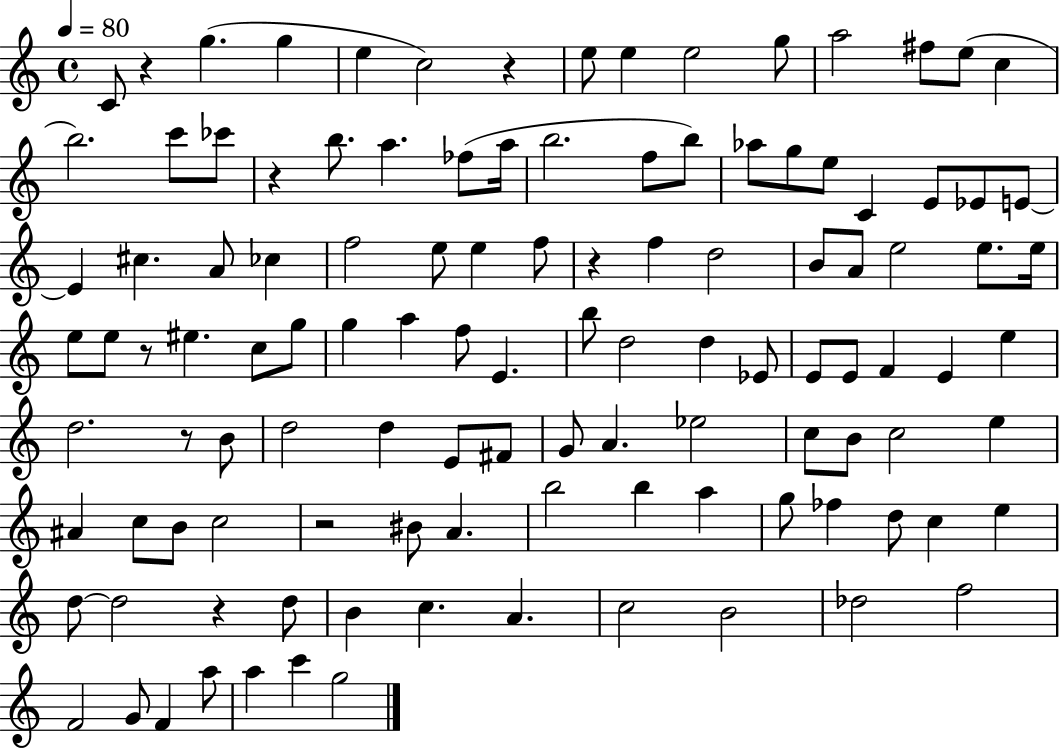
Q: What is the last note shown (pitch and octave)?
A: G5